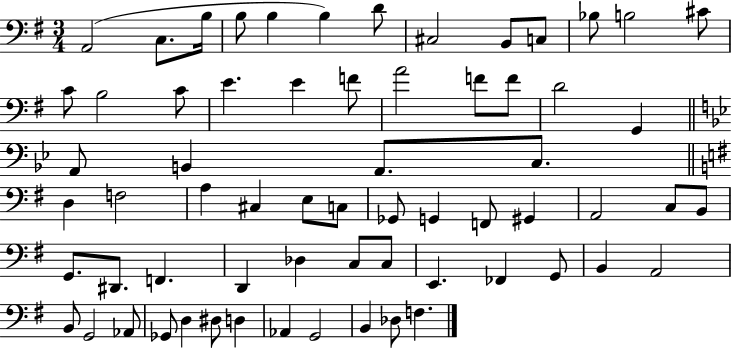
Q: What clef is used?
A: bass